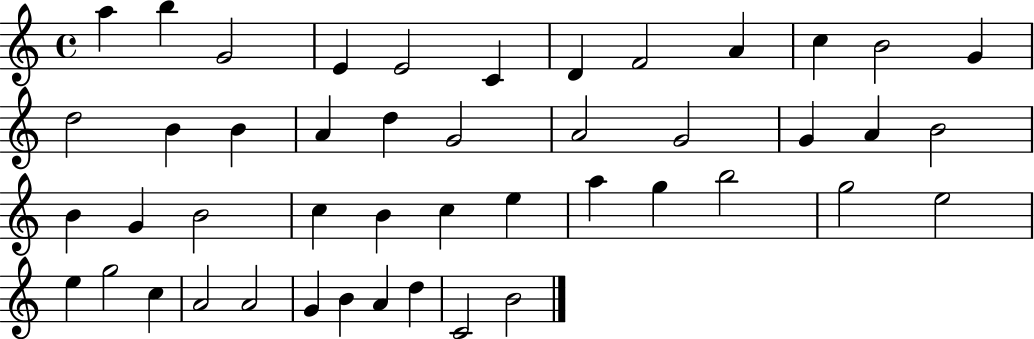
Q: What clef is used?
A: treble